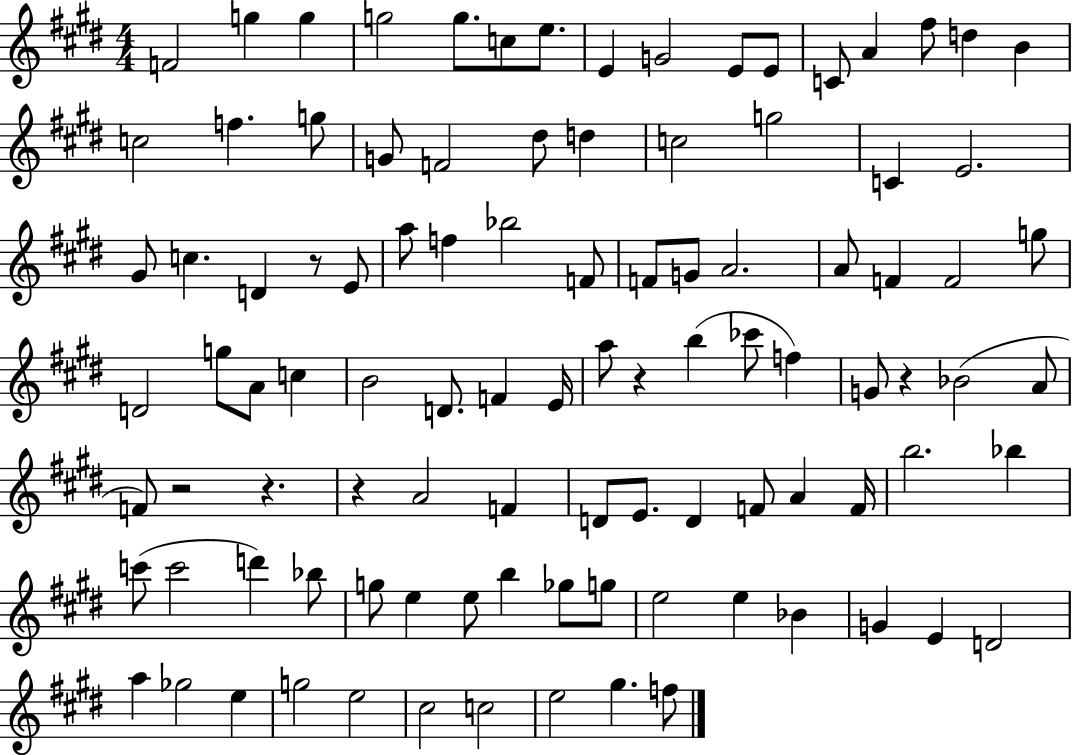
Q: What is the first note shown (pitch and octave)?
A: F4